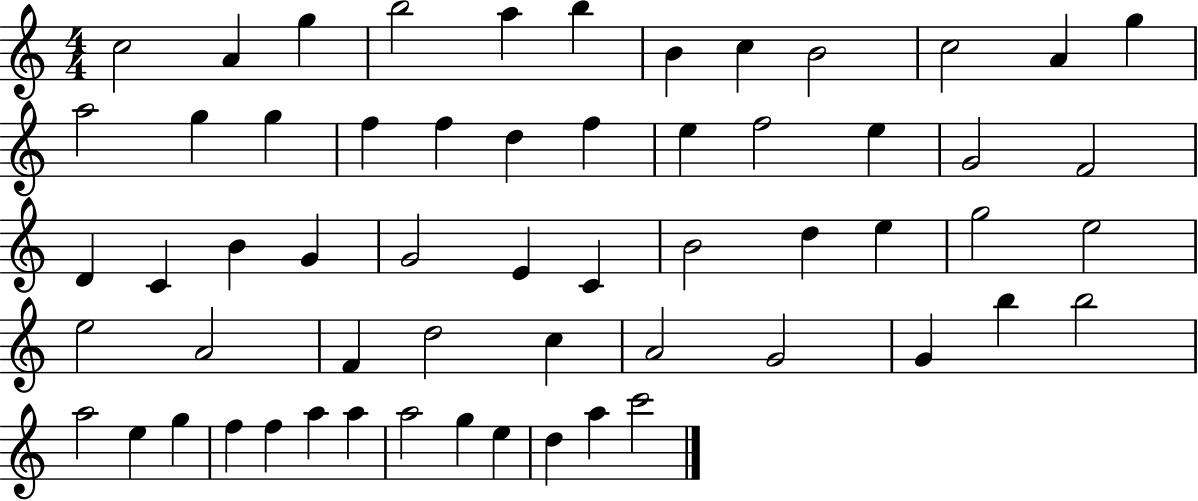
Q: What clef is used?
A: treble